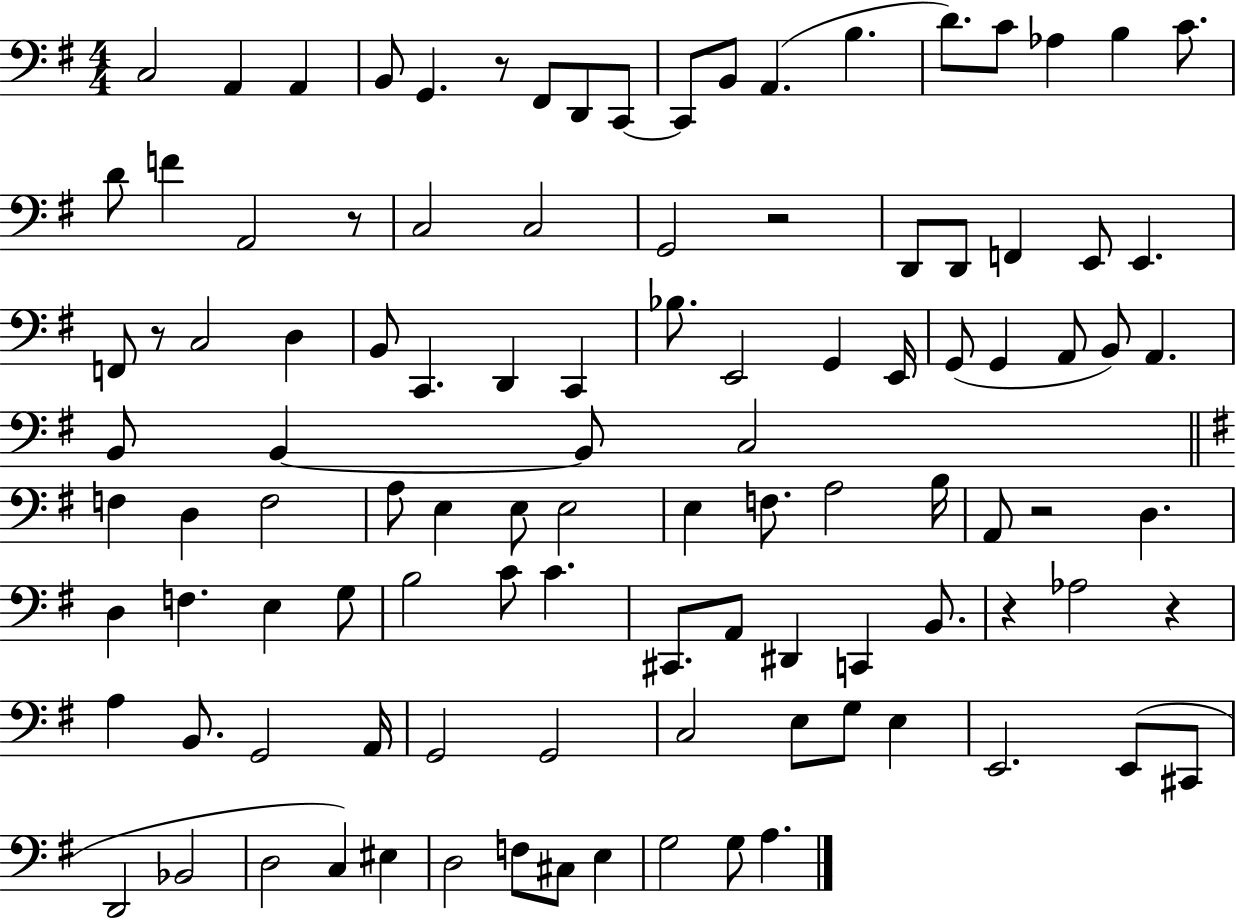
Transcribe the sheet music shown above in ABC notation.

X:1
T:
M:4/4
L:1/8
K:G clef=bass
C,4 A,,2 A,,2 | B,, G,,3 z F,, D,, C,,- | C,, B,, (A,,3 B,3 | D3/2) C _A,2 B,2 C3/2 |
D =F2 A,,4 z | C,4 C,4 | G,,4 z4 | D,, D,, =F,,2 E,, E,,3 |
=F,, z C,4 D,2 | B,, C,,3 D,,2 C,,2 | _B,3/2 E,,4 G,,2 E,,/2 | (G,, G,,2 A,, B,,) A,,3 |
B,, B,,2- B,, C,4 ||
K:Em clef=bass
=F,2 D,2 =F,4 | A, E,2 E, E,4 | E,2 =F,3/2 A,4 B,/2 | A,, z4 D,3 |
D,2 =F,3 E,2 G, | B,4 C C3 | ^C,,3/2 A,, ^D,,2 =C,,2 B,,3/2 | z2 _A,4 z2 |
A,2 B,,3/2 G,,4 A,,/2 | G,,4 G,,4 | C,4 E, G, E,2 | E,,6 (E,, ^C,, |
D,,4 _B,,4 | D,4 C,2) ^E,2 | D,4 =F, ^C, E,2 | G,4 G, A,3 |]